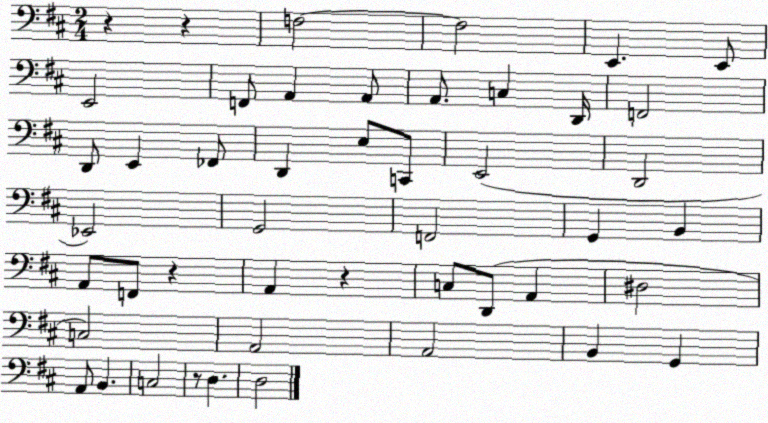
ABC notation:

X:1
T:
M:2/4
L:1/8
K:D clef=bass
z2 z2 | =F,4- | =F,4 | E,,3 E,, |
E,,4 | =F,, A,,2 A,, | A,,3/2 =C,2 D,,/2 | =F,,4 |
D,, E,,2 _F,, | D,,2 E, =C,, | (E,,4 | D,,4 |
_E,,4) | G,,4 | =F,,4 | G,,2 B,,2 |
A,, =F,, z2 | A,,2 z2 | =C, (D,, A,,2 | ^D,4 |
=C,4) | A,,4 | A,,4 | B,,2 G,,2 |
A,, B,,3 | =C,4 | z D,3 | D,4 |]